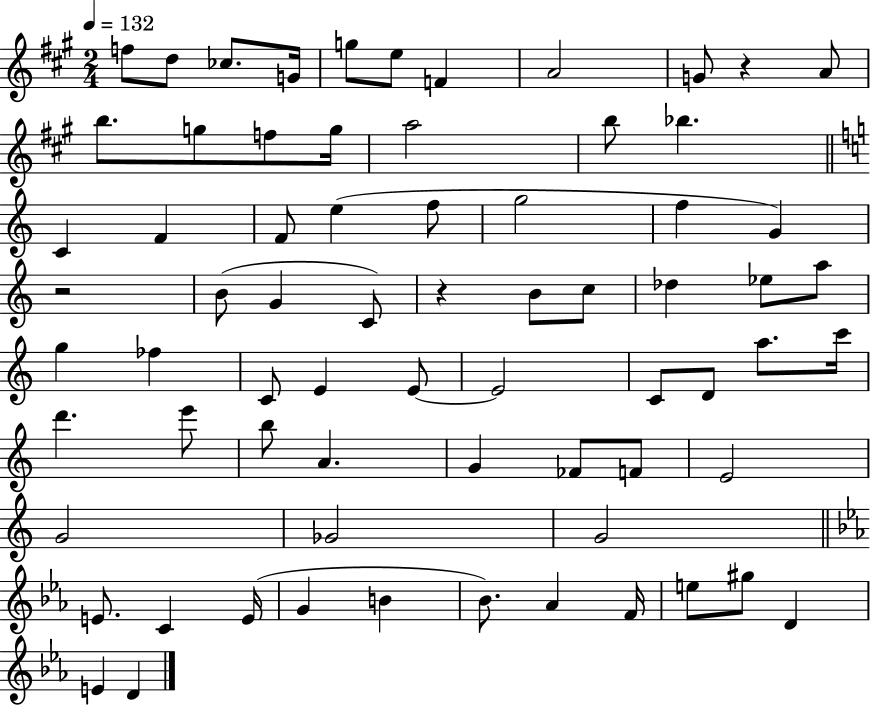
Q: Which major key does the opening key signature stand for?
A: A major